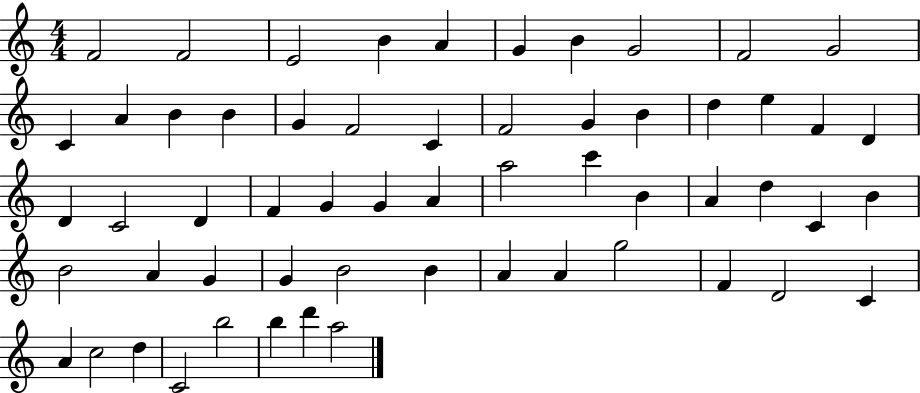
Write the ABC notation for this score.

X:1
T:
M:4/4
L:1/8
K:C
F4 F4 | E4 B2 A2 | G2 B2 G4 | F4 G4 |
C2 A2 B2 B2 | G2 F4 C2 | F4 G2 B2 | d2 e2 F2 D2 |
D2 C4 D2 | F2 G2 G2 A2 | a4 c'2 B2 | A2 d2 C2 B2 |
B4 A2 G2 | G2 B4 B2 | A2 A2 g4 | F2 D4 C2 |
A2 c4 d2 | C4 b4 | b2 d'2 a4 |]